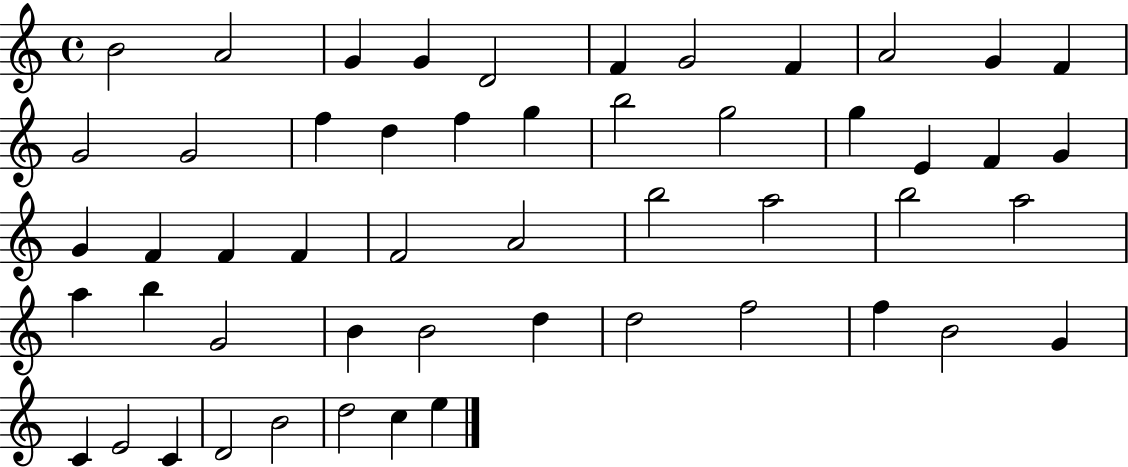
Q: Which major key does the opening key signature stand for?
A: C major